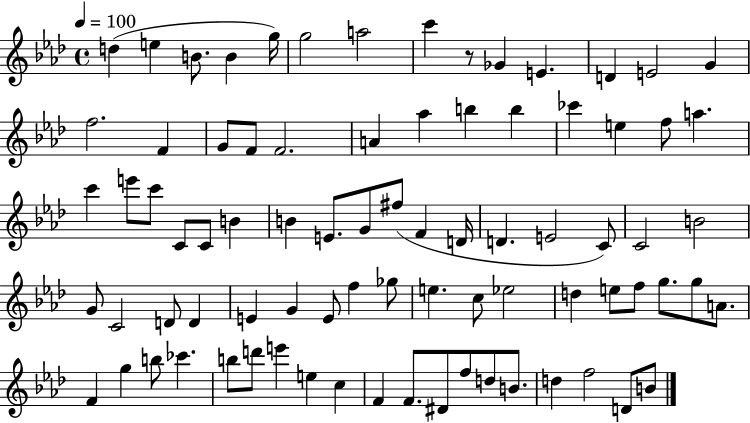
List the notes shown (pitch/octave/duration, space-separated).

D5/q E5/q B4/e. B4/q G5/s G5/h A5/h C6/q R/e Gb4/q E4/q. D4/q E4/h G4/q F5/h. F4/q G4/e F4/e F4/h. A4/q Ab5/q B5/q B5/q Cb6/q E5/q F5/e A5/q. C6/q E6/e C6/e C4/e C4/e B4/q B4/q E4/e. G4/e F#5/e F4/q D4/s D4/q. E4/h C4/e C4/h B4/h G4/e C4/h D4/e D4/q E4/q G4/q E4/e F5/q Gb5/e E5/q. C5/e Eb5/h D5/q E5/e F5/e G5/e. G5/e A4/e. F4/q G5/q B5/e Cb6/q. B5/e D6/e E6/q E5/q C5/q F4/q F4/e. D#4/e F5/e D5/e B4/e. D5/q F5/h D4/e B4/e